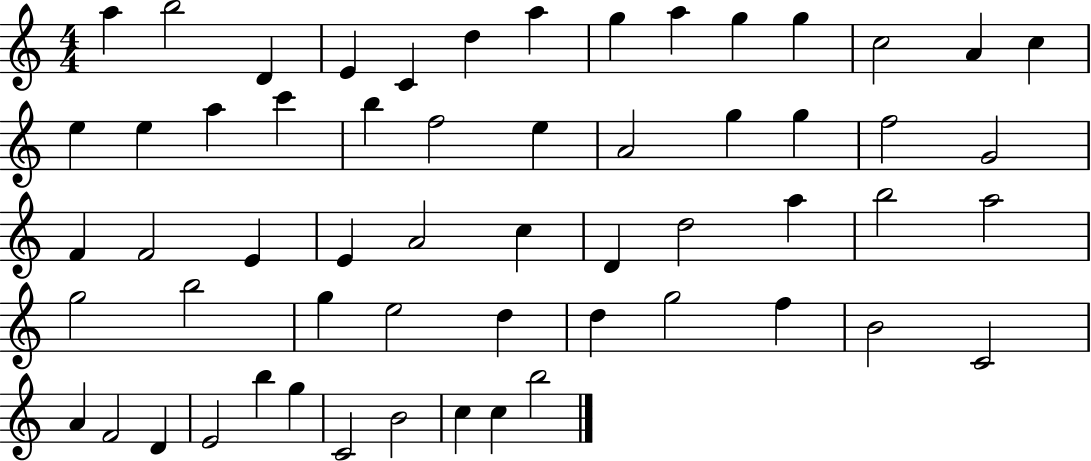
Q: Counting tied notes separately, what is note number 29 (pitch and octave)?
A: E4